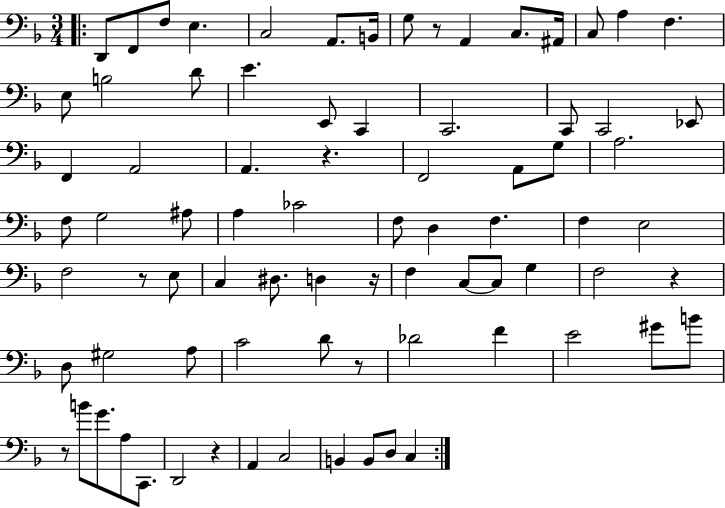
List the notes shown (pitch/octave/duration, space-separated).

D2/e F2/e F3/e E3/q. C3/h A2/e. B2/s G3/e R/e A2/q C3/e. A#2/s C3/e A3/q F3/q. E3/e B3/h D4/e E4/q. E2/e C2/q C2/h. C2/e C2/h Eb2/e F2/q A2/h A2/q. R/q. F2/h A2/e G3/e A3/h. F3/e G3/h A#3/e A3/q Cb4/h F3/e D3/q F3/q. F3/q E3/h F3/h R/e E3/e C3/q D#3/e. D3/q R/s F3/q C3/e C3/e G3/q F3/h R/q D3/e G#3/h A3/e C4/h D4/e R/e Db4/h F4/q E4/h G#4/e B4/e R/e B4/e G4/e. A3/e C2/e. D2/h R/q A2/q C3/h B2/q B2/e D3/e C3/q